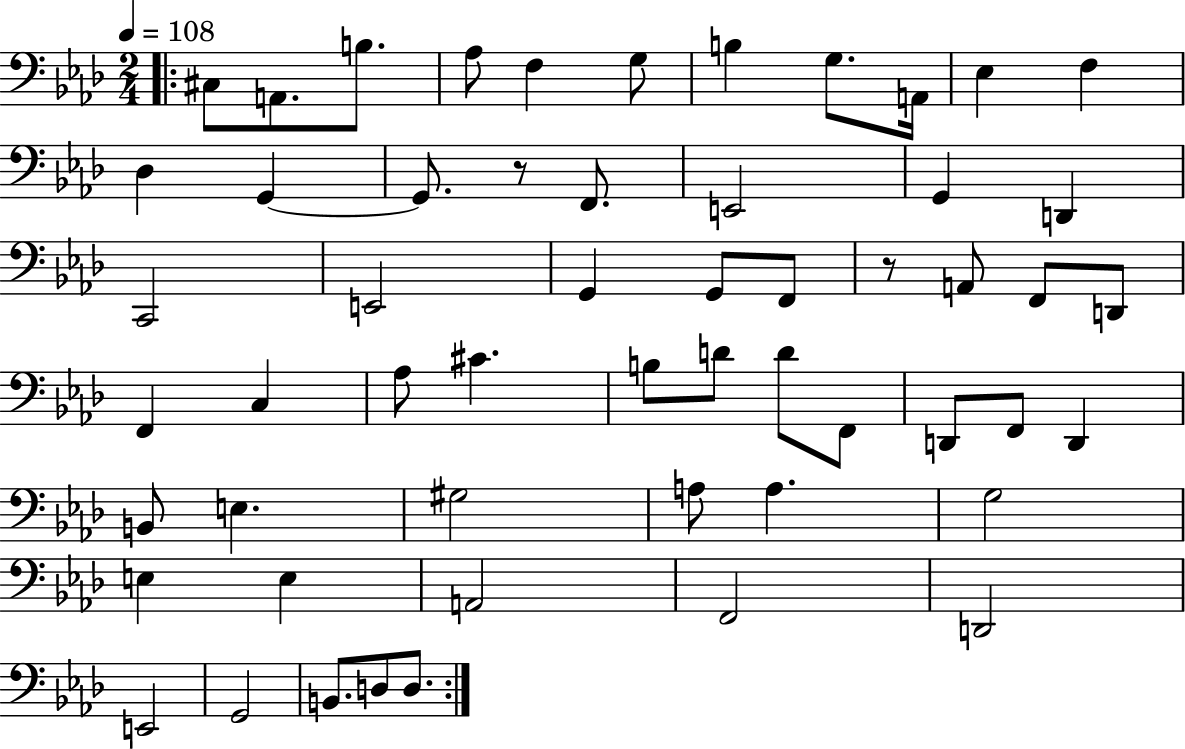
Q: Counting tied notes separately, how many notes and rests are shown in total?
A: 55